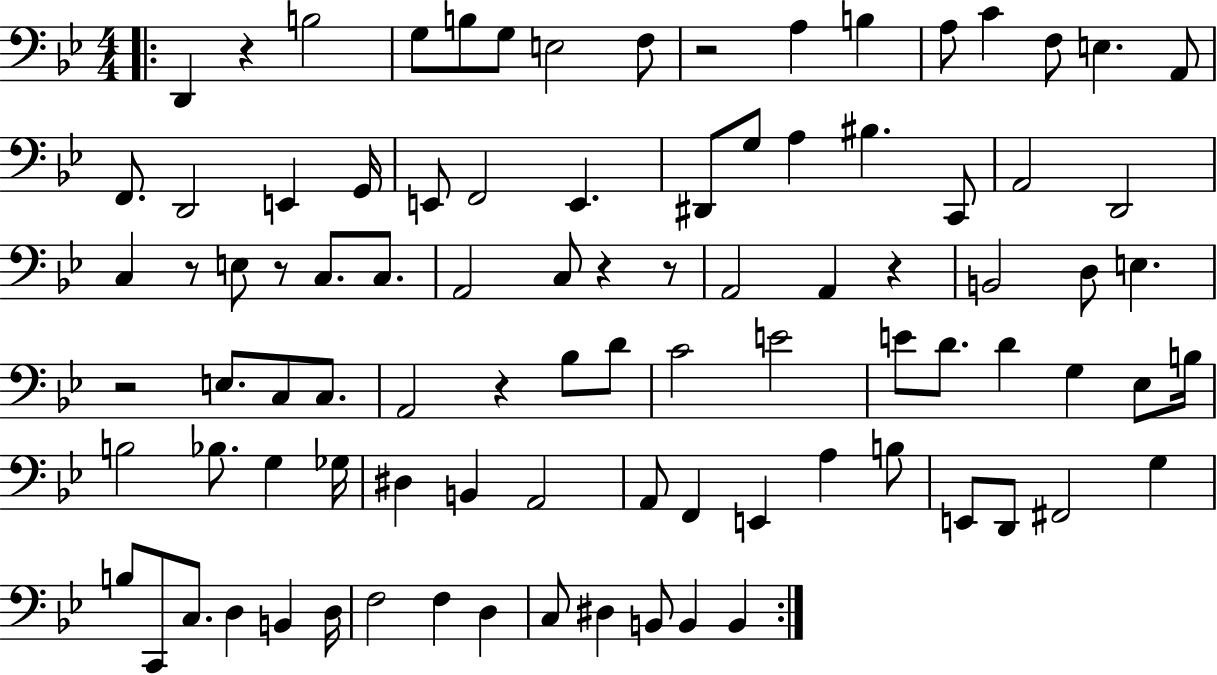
{
  \clef bass
  \numericTimeSignature
  \time 4/4
  \key bes \major
  \repeat volta 2 { \bar ".|:" d,4 r4 b2 | g8 b8 g8 e2 f8 | r2 a4 b4 | a8 c'4 f8 e4. a,8 | \break f,8. d,2 e,4 g,16 | e,8 f,2 e,4. | dis,8 g8 a4 bis4. c,8 | a,2 d,2 | \break c4 r8 e8 r8 c8. c8. | a,2 c8 r4 r8 | a,2 a,4 r4 | b,2 d8 e4. | \break r2 e8. c8 c8. | a,2 r4 bes8 d'8 | c'2 e'2 | e'8 d'8. d'4 g4 ees8 b16 | \break b2 bes8. g4 ges16 | dis4 b,4 a,2 | a,8 f,4 e,4 a4 b8 | e,8 d,8 fis,2 g4 | \break b8 c,8 c8. d4 b,4 d16 | f2 f4 d4 | c8 dis4 b,8 b,4 b,4 | }
}